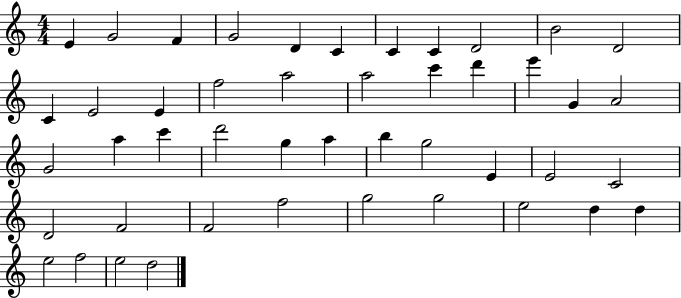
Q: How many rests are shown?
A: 0